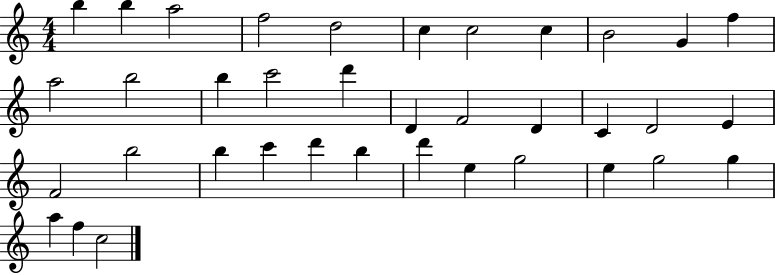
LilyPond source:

{
  \clef treble
  \numericTimeSignature
  \time 4/4
  \key c \major
  b''4 b''4 a''2 | f''2 d''2 | c''4 c''2 c''4 | b'2 g'4 f''4 | \break a''2 b''2 | b''4 c'''2 d'''4 | d'4 f'2 d'4 | c'4 d'2 e'4 | \break f'2 b''2 | b''4 c'''4 d'''4 b''4 | d'''4 e''4 g''2 | e''4 g''2 g''4 | \break a''4 f''4 c''2 | \bar "|."
}